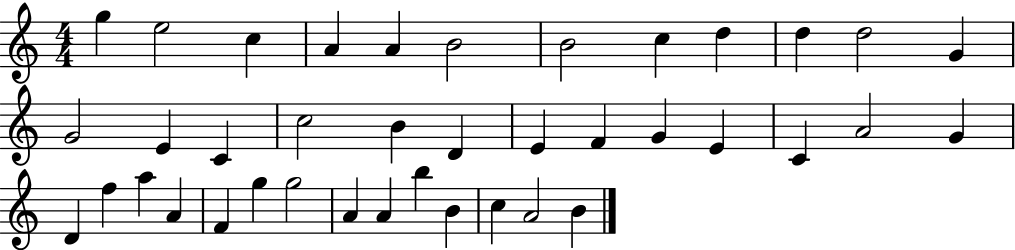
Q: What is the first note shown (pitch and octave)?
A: G5